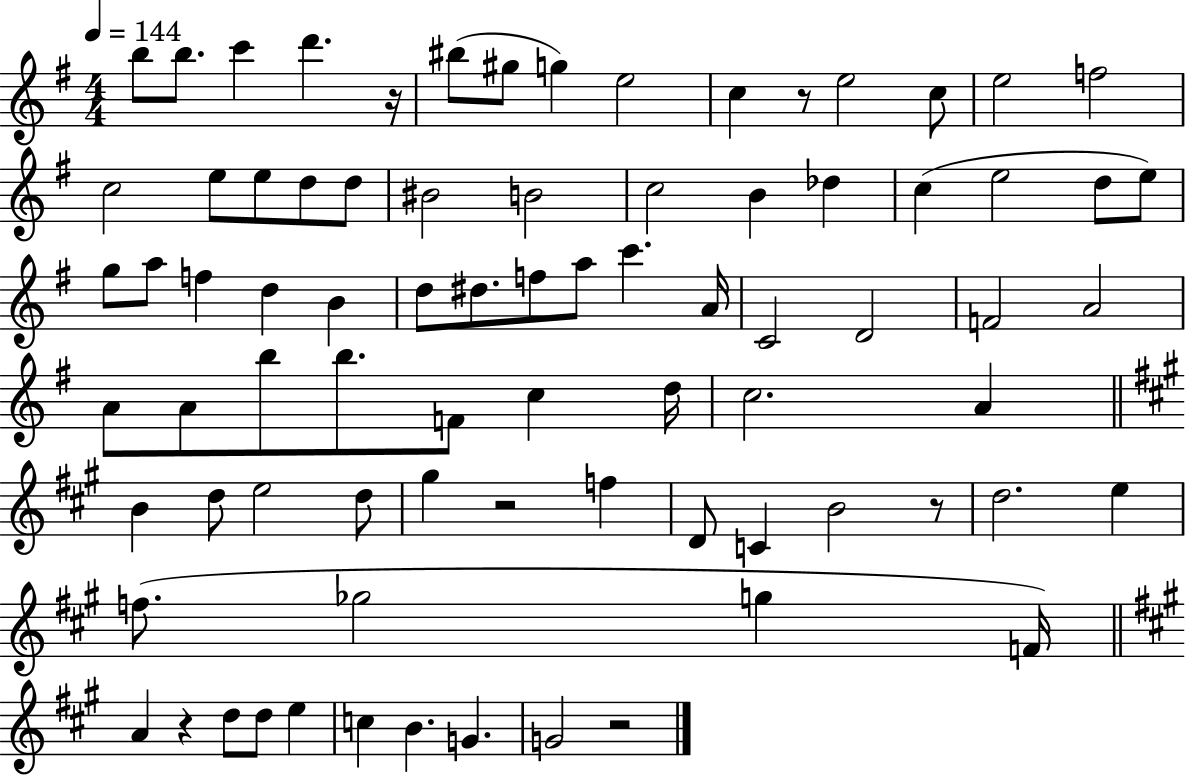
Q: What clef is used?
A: treble